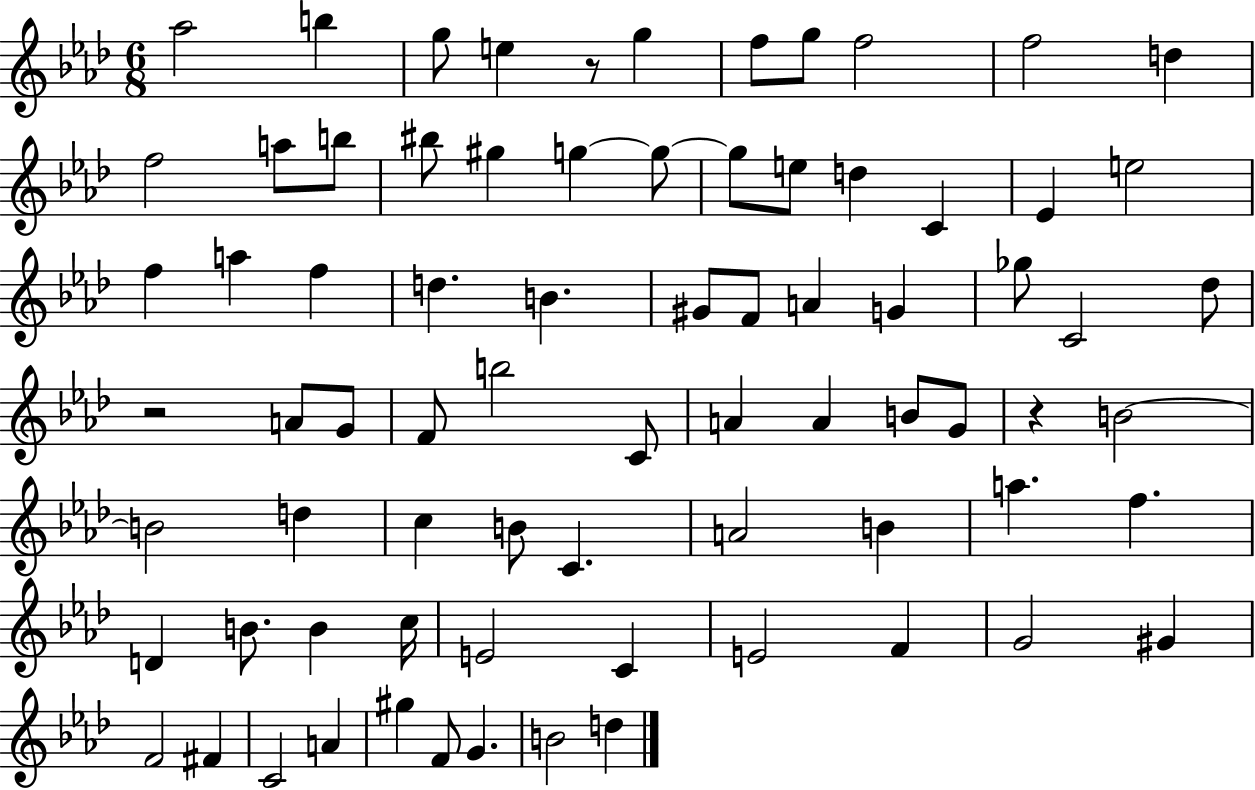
{
  \clef treble
  \numericTimeSignature
  \time 6/8
  \key aes \major
  aes''2 b''4 | g''8 e''4 r8 g''4 | f''8 g''8 f''2 | f''2 d''4 | \break f''2 a''8 b''8 | bis''8 gis''4 g''4~ g''8~ | g''8 e''8 d''4 c'4 | ees'4 e''2 | \break f''4 a''4 f''4 | d''4. b'4. | gis'8 f'8 a'4 g'4 | ges''8 c'2 des''8 | \break r2 a'8 g'8 | f'8 b''2 c'8 | a'4 a'4 b'8 g'8 | r4 b'2~ | \break b'2 d''4 | c''4 b'8 c'4. | a'2 b'4 | a''4. f''4. | \break d'4 b'8. b'4 c''16 | e'2 c'4 | e'2 f'4 | g'2 gis'4 | \break f'2 fis'4 | c'2 a'4 | gis''4 f'8 g'4. | b'2 d''4 | \break \bar "|."
}